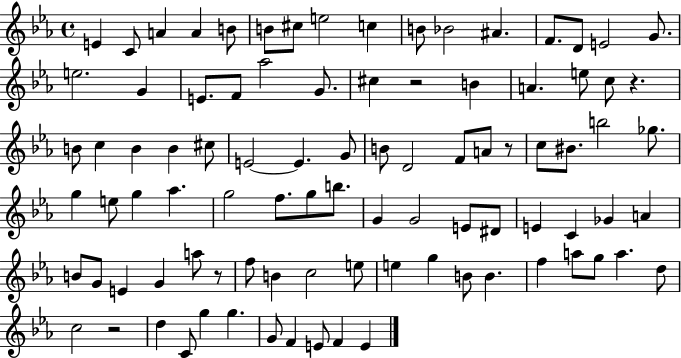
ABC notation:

X:1
T:
M:C
L:1/8
K:Eb
=E2 C =A2 =A2 =B | =B ^c =e4 =c2 | =B _B4 ^A3 | F3/2 D =E4 G3/2 |
=e6 G2 | =E3/2 F a4 G3/2 | ^c2 z4 =B2 | =A3 =e c z3 |
=B c2 =B2 =B2 ^c | =E4- =E3 G | =B D4 F =A z | c ^B3/2 =b4 _g3/2 |
g2 =e g2 a3 | g4 f3/2 g =b3/2 | G2 G4 =E ^D | =E2 C2 _G2 =A2 |
=B G =E2 G2 =a z | f =B2 c4 =e | =e2 g2 =B =B3 | f2 =a g =a3 d |
c4 z4 | d2 C g2 g3 | G F2 =E F2 =E2 |]